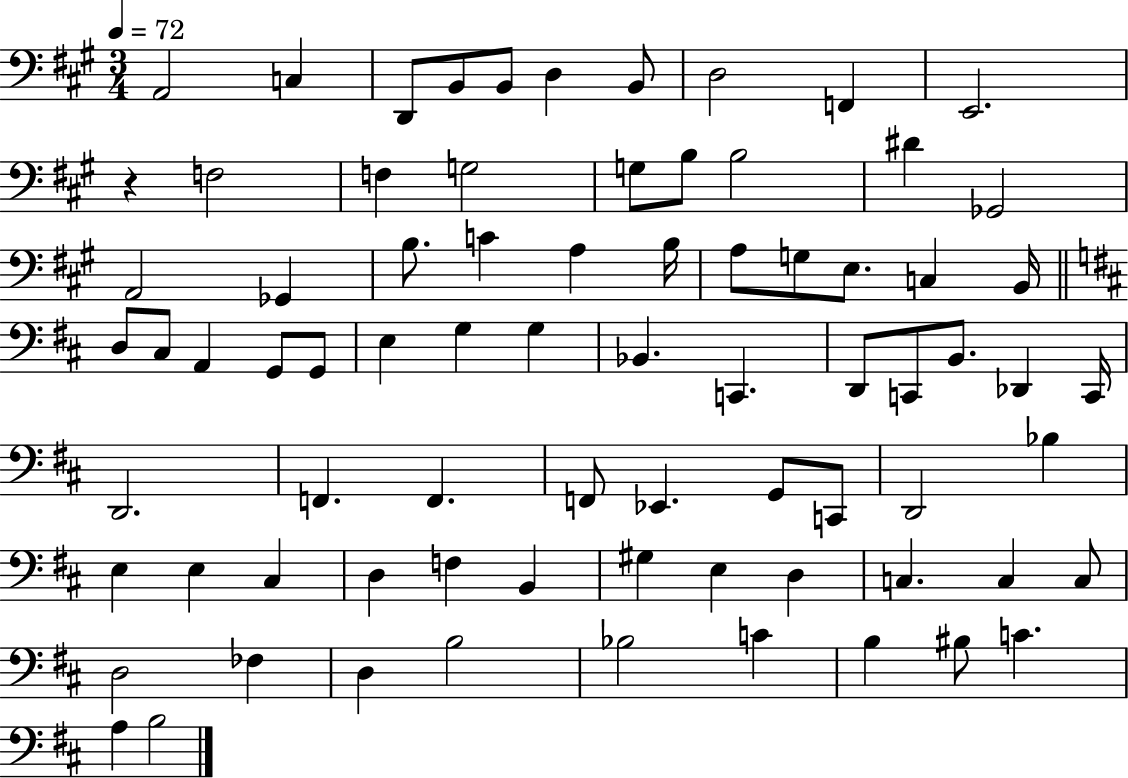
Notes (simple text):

A2/h C3/q D2/e B2/e B2/e D3/q B2/e D3/h F2/q E2/h. R/q F3/h F3/q G3/h G3/e B3/e B3/h D#4/q Gb2/h A2/h Gb2/q B3/e. C4/q A3/q B3/s A3/e G3/e E3/e. C3/q B2/s D3/e C#3/e A2/q G2/e G2/e E3/q G3/q G3/q Bb2/q. C2/q. D2/e C2/e B2/e. Db2/q C2/s D2/h. F2/q. F2/q. F2/e Eb2/q. G2/e C2/e D2/h Bb3/q E3/q E3/q C#3/q D3/q F3/q B2/q G#3/q E3/q D3/q C3/q. C3/q C3/e D3/h Fb3/q D3/q B3/h Bb3/h C4/q B3/q B#3/e C4/q. A3/q B3/h